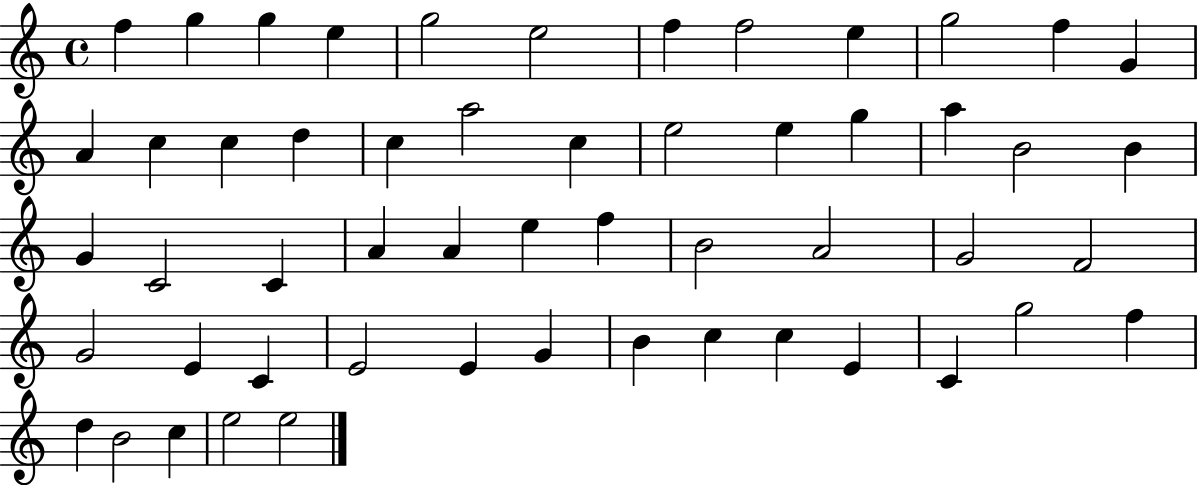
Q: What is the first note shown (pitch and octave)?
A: F5